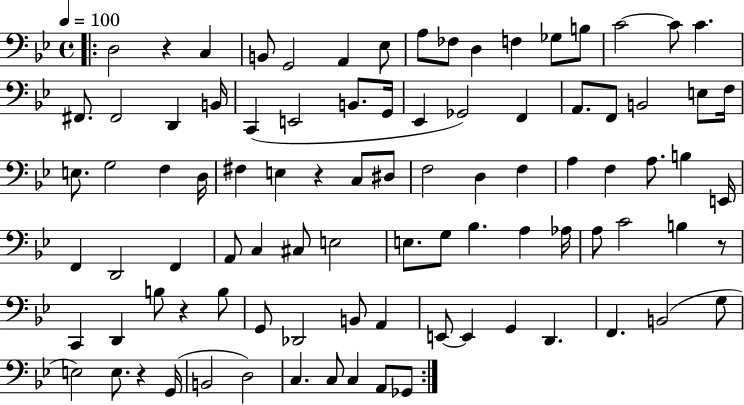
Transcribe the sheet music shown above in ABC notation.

X:1
T:
M:C
L:1/8
Q:1/4=100
K:Bb clef=bass
|: D,4 z2 C,2 | =B,, G,,4 A,,2 E, | A, _F, D,2 =F,2 _G, =B, | C4- C C3 |
^F,,3/2 ^F,,4 D,,2 =B,,/2 | (C,,2 =E,,4 =B,,3/2 G,,/2 | E,,2 _G,,4) F,,2 | A,,3/2 F,, =B,,4 =E, F,/2 |
=E,3/2 G,4 F,2 D,/2 | ^F,2 =E,2 z2 C, ^D, | F,4 D,2 F,2 | A,2 F,2 A,3/2 =B,2 =E,,/2 |
F,,2 D,,4 F,,2 | A,, C,2 ^C, =E,4 | =E,3/2 G, B,3 A,2 _A,/2 | A, C4 =B,2 z |
C,,2 D,,2 =B, z2 =B, | G,, _D,,4 =B,, A,,2 | =E,,- =E,,2 G,,2 D,,3 | F,,3 (=B,,4 G, |
=E,4) =E,3/2 z2 (G,,/2 | =B,,4 D,4) | C,3 C, C,2 A,, _G,, :|